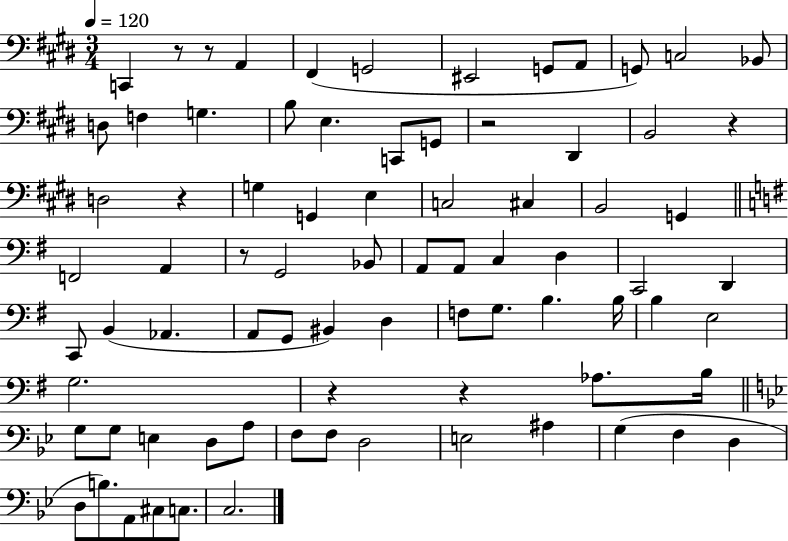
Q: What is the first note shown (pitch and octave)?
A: C2